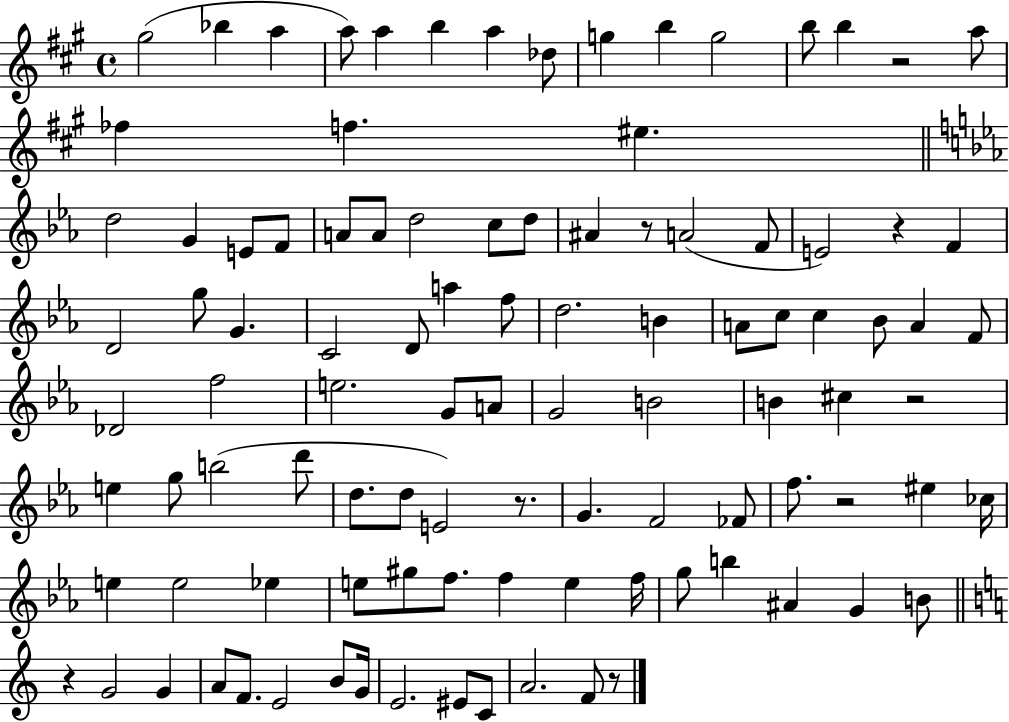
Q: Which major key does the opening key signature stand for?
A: A major